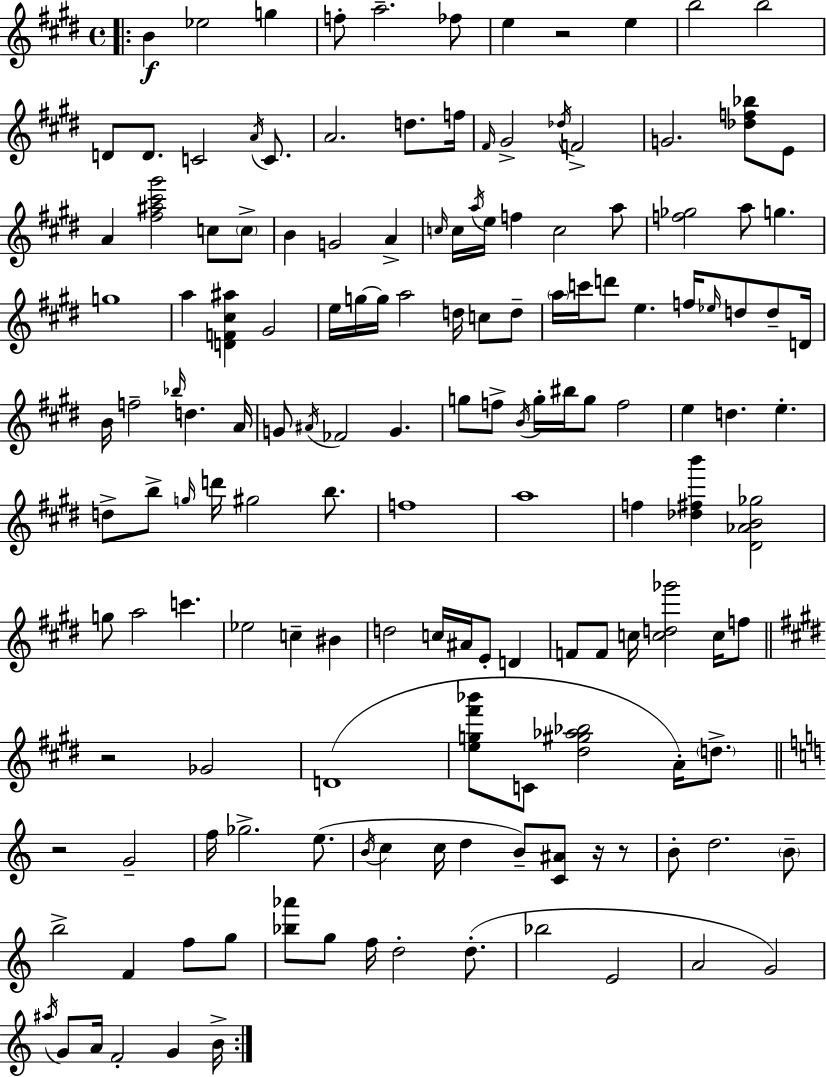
B4/q Eb5/h G5/q F5/e A5/h. Fb5/e E5/q R/h E5/q B5/h B5/h D4/e D4/e. C4/h {A4/s} C4/e. A4/h. D5/e. F5/s {F#4/s} G#4/h {Db5/s} F4/h G4/h. [Db5,F5,Bb5]/e E4/e A4/q [F#5,A#5,C#6,G#6]/h C5/e C5/e B4/q G4/h A4/q {C5/s} C5/s {A5/s} E5/s F5/q C5/h A5/e [F5,Gb5]/h A5/e G5/q. G5/w A5/q [D4,F4,C#5,A#5]/q G#4/h E5/s G5/s G5/s A5/h D5/s C5/e D5/e A5/s C6/s D6/e E5/q. F5/s {Eb5/s} D5/e D5/e D4/s B4/s F5/h {Bb5/s} D5/q. A4/s G4/e {A#4/s} Fb4/h G4/q. G5/e F5/e {B4/s} G5/s B#5/s G5/e F5/h E5/q D5/q. E5/q. D5/e B5/e {G5/s} D6/s G#5/h B5/e. F5/w A5/w F5/q [Db5,F#5,B6]/q [D#4,Ab4,B4,Gb5]/h G5/e A5/h C6/q. Eb5/h C5/q B#4/q D5/h C5/s A#4/s E4/e D4/q F4/e F4/e C5/s [C5,D5,Gb6]/h C5/s F5/e R/h Gb4/h D4/w [E5,G5,F#6,Bb6]/e C4/e [D#5,G#5,Ab5,Bb5]/h A4/s D5/e. R/h G4/h F5/s Gb5/h. E5/e. {B4/s} C5/q C5/s D5/q B4/e [C4,A#4]/e R/s R/e B4/e D5/h. B4/e B5/h F4/q F5/e G5/e [Bb5,Ab6]/e G5/e F5/s D5/h D5/e. Bb5/h E4/h A4/h G4/h {A#5/s} G4/e A4/s F4/h G4/q B4/s